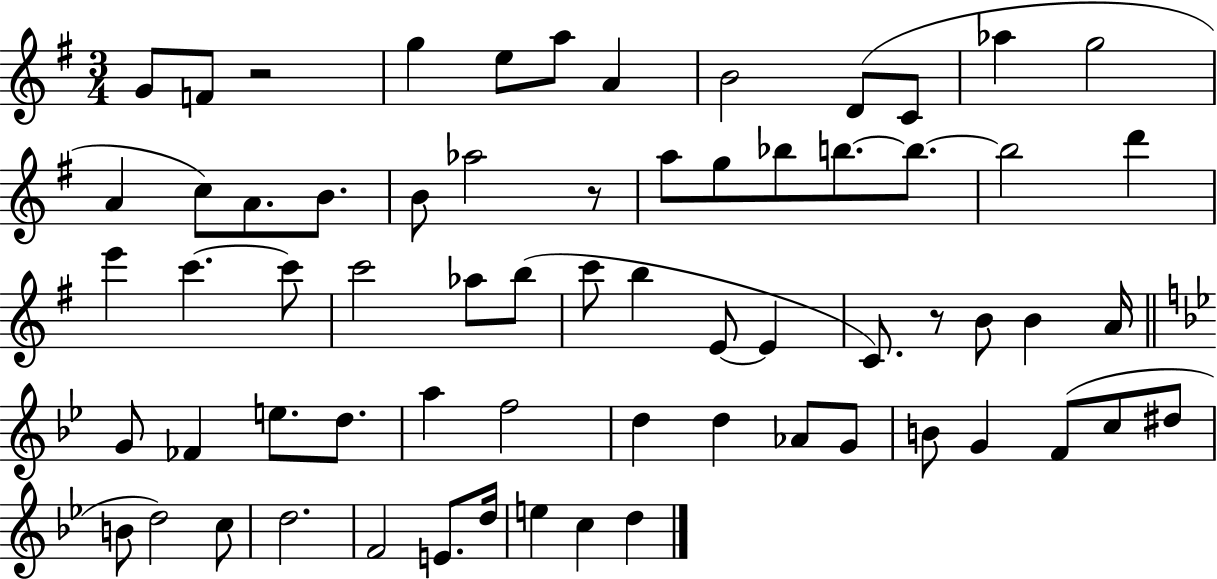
X:1
T:
M:3/4
L:1/8
K:G
G =F z4 | g2 e a A2 | B4 (D C | _a2 g4 |
A2 c) A3/2 B3/2 | B _a4 z | a g _b =b3/2- =b3/2- | b4 d'2 |
e'2 c'3- c' | c'4 _a (b | c' b2 E- E2 | C3/2) z B B2 A/2 ||
K:Bb
G _F2 =e3/2 d3/2 | a2 f4 | d2 d2 _A G | =B G2 (F c ^d |
=B d4) c | d6 | F4 =E3/2 d/2 | =e2 c2 d2 |]